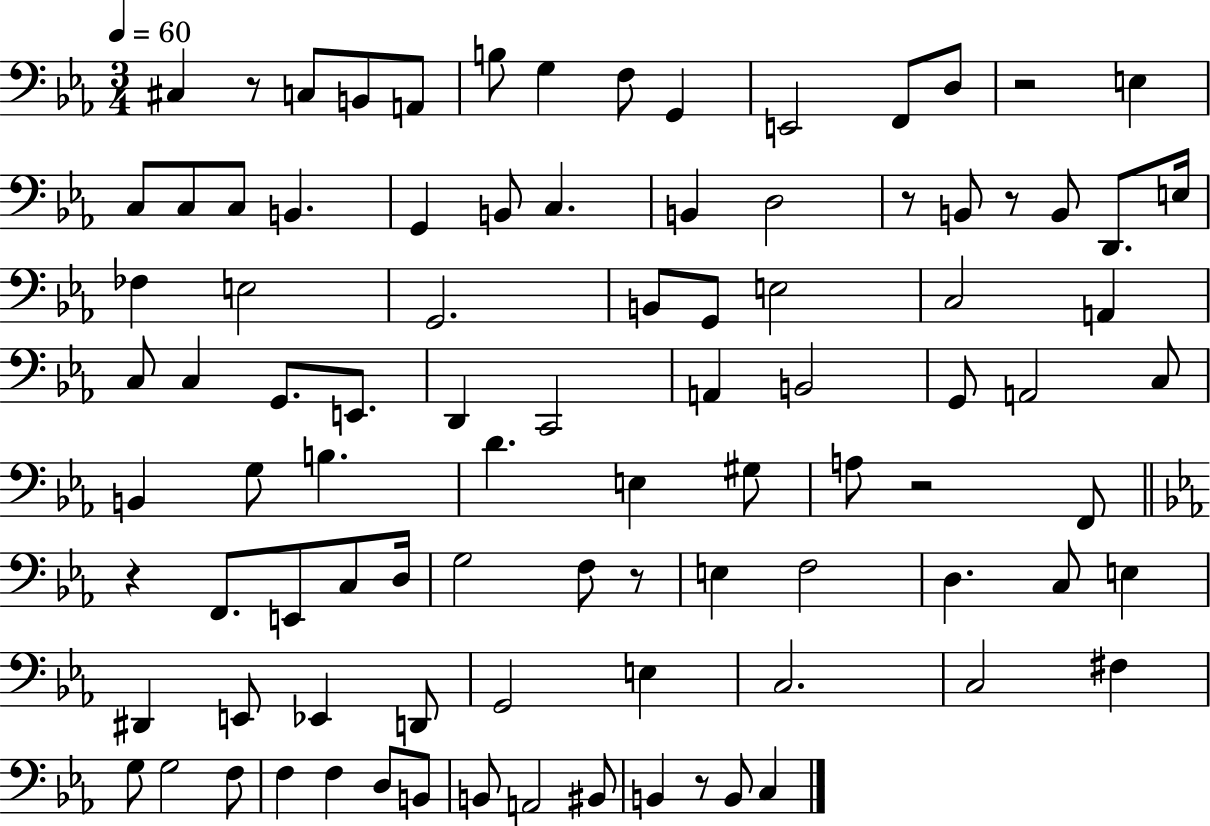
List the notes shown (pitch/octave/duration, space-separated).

C#3/q R/e C3/e B2/e A2/e B3/e G3/q F3/e G2/q E2/h F2/e D3/e R/h E3/q C3/e C3/e C3/e B2/q. G2/q B2/e C3/q. B2/q D3/h R/e B2/e R/e B2/e D2/e. E3/s Fb3/q E3/h G2/h. B2/e G2/e E3/h C3/h A2/q C3/e C3/q G2/e. E2/e. D2/q C2/h A2/q B2/h G2/e A2/h C3/e B2/q G3/e B3/q. D4/q. E3/q G#3/e A3/e R/h F2/e R/q F2/e. E2/e C3/e D3/s G3/h F3/e R/e E3/q F3/h D3/q. C3/e E3/q D#2/q E2/e Eb2/q D2/e G2/h E3/q C3/h. C3/h F#3/q G3/e G3/h F3/e F3/q F3/q D3/e B2/e B2/e A2/h B#2/e B2/q R/e B2/e C3/q